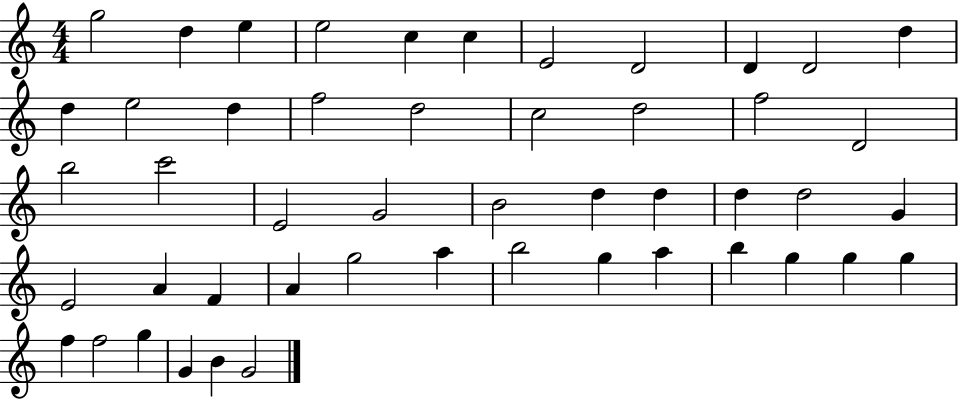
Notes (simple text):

G5/h D5/q E5/q E5/h C5/q C5/q E4/h D4/h D4/q D4/h D5/q D5/q E5/h D5/q F5/h D5/h C5/h D5/h F5/h D4/h B5/h C6/h E4/h G4/h B4/h D5/q D5/q D5/q D5/h G4/q E4/h A4/q F4/q A4/q G5/h A5/q B5/h G5/q A5/q B5/q G5/q G5/q G5/q F5/q F5/h G5/q G4/q B4/q G4/h